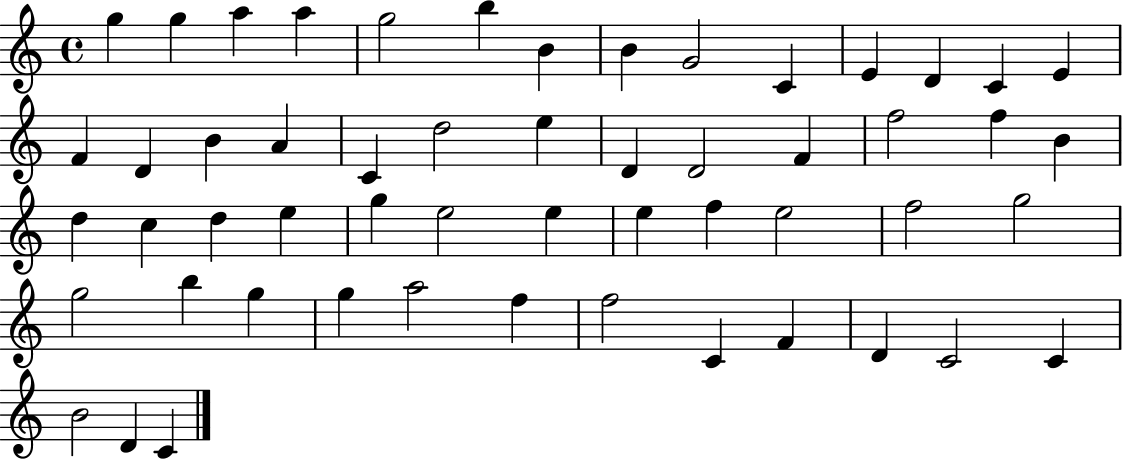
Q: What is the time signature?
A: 4/4